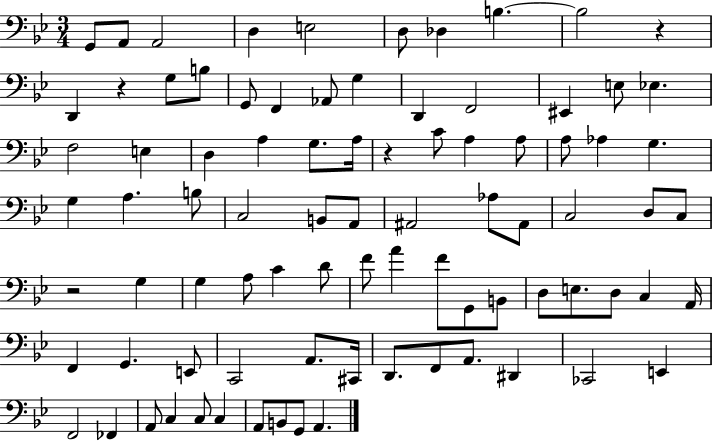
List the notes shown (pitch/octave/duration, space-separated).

G2/e A2/e A2/h D3/q E3/h D3/e Db3/q B3/q. B3/h R/q D2/q R/q G3/e B3/e G2/e F2/q Ab2/e G3/q D2/q F2/h E#2/q E3/e Eb3/q. F3/h E3/q D3/q A3/q G3/e. A3/s R/q C4/e A3/q A3/e A3/e Ab3/q G3/q. G3/q A3/q. B3/e C3/h B2/e A2/e A#2/h Ab3/e A#2/e C3/h D3/e C3/e R/h G3/q G3/q A3/e C4/q D4/e F4/e A4/q F4/e G2/e B2/e D3/e E3/e. D3/e C3/q A2/s F2/q G2/q. E2/e C2/h A2/e. C#2/s D2/e. F2/e A2/e. D#2/q Cb2/h E2/q F2/h Fb2/q A2/e C3/q C3/e C3/q A2/e B2/e G2/e A2/q.